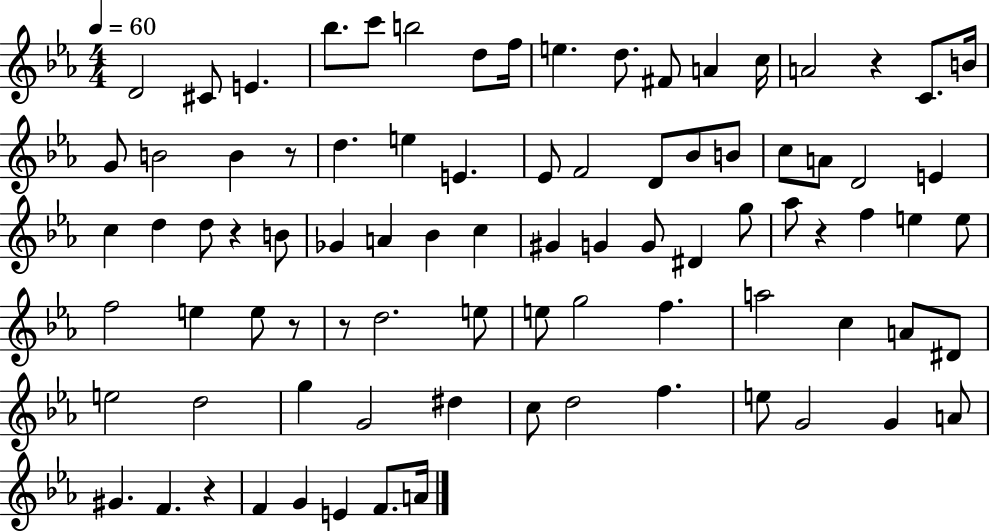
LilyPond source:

{
  \clef treble
  \numericTimeSignature
  \time 4/4
  \key ees \major
  \tempo 4 = 60
  d'2 cis'8 e'4. | bes''8. c'''8 b''2 d''8 f''16 | e''4. d''8. fis'8 a'4 c''16 | a'2 r4 c'8. b'16 | \break g'8 b'2 b'4 r8 | d''4. e''4 e'4. | ees'8 f'2 d'8 bes'8 b'8 | c''8 a'8 d'2 e'4 | \break c''4 d''4 d''8 r4 b'8 | ges'4 a'4 bes'4 c''4 | gis'4 g'4 g'8 dis'4 g''8 | aes''8 r4 f''4 e''4 e''8 | \break f''2 e''4 e''8 r8 | r8 d''2. e''8 | e''8 g''2 f''4. | a''2 c''4 a'8 dis'8 | \break e''2 d''2 | g''4 g'2 dis''4 | c''8 d''2 f''4. | e''8 g'2 g'4 a'8 | \break gis'4. f'4. r4 | f'4 g'4 e'4 f'8. a'16 | \bar "|."
}